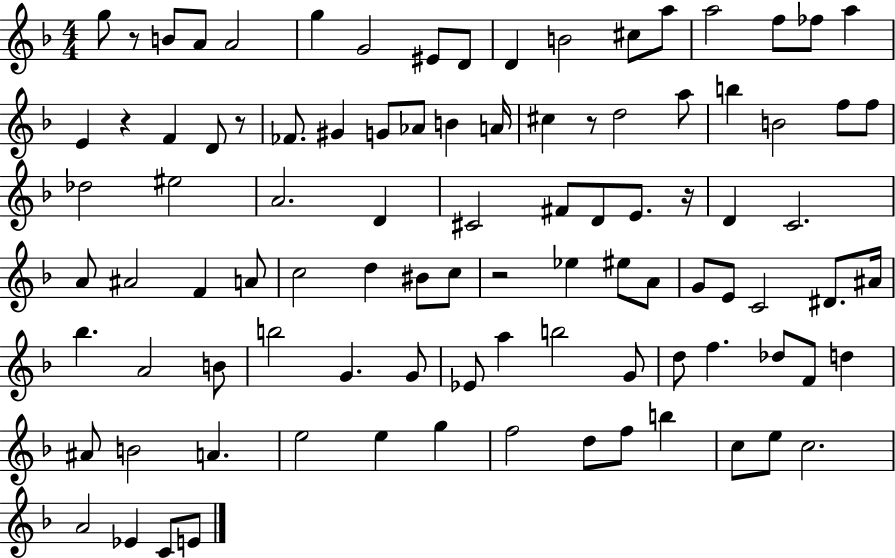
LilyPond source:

{
  \clef treble
  \numericTimeSignature
  \time 4/4
  \key f \major
  g''8 r8 b'8 a'8 a'2 | g''4 g'2 eis'8 d'8 | d'4 b'2 cis''8 a''8 | a''2 f''8 fes''8 a''4 | \break e'4 r4 f'4 d'8 r8 | fes'8. gis'4 g'8 aes'8 b'4 a'16 | cis''4 r8 d''2 a''8 | b''4 b'2 f''8 f''8 | \break des''2 eis''2 | a'2. d'4 | cis'2 fis'8 d'8 e'8. r16 | d'4 c'2. | \break a'8 ais'2 f'4 a'8 | c''2 d''4 bis'8 c''8 | r2 ees''4 eis''8 a'8 | g'8 e'8 c'2 dis'8. ais'16 | \break bes''4. a'2 b'8 | b''2 g'4. g'8 | ees'8 a''4 b''2 g'8 | d''8 f''4. des''8 f'8 d''4 | \break ais'8 b'2 a'4. | e''2 e''4 g''4 | f''2 d''8 f''8 b''4 | c''8 e''8 c''2. | \break a'2 ees'4 c'8 e'8 | \bar "|."
}